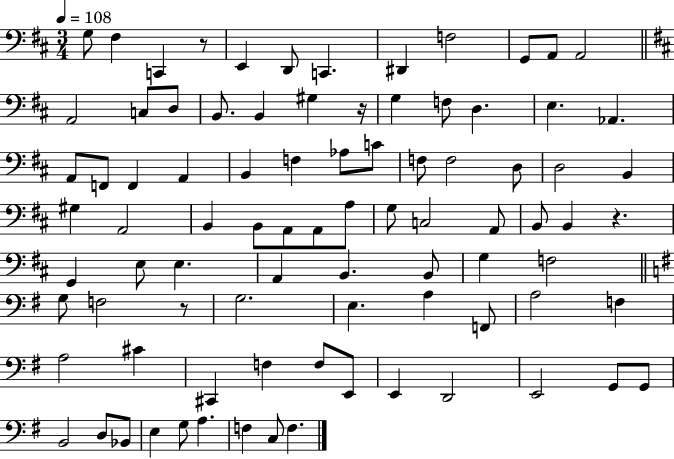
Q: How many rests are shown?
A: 4